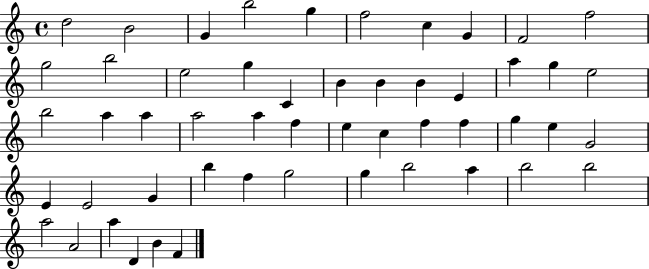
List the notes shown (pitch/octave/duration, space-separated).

D5/h B4/h G4/q B5/h G5/q F5/h C5/q G4/q F4/h F5/h G5/h B5/h E5/h G5/q C4/q B4/q B4/q B4/q E4/q A5/q G5/q E5/h B5/h A5/q A5/q A5/h A5/q F5/q E5/q C5/q F5/q F5/q G5/q E5/q G4/h E4/q E4/h G4/q B5/q F5/q G5/h G5/q B5/h A5/q B5/h B5/h A5/h A4/h A5/q D4/q B4/q F4/q